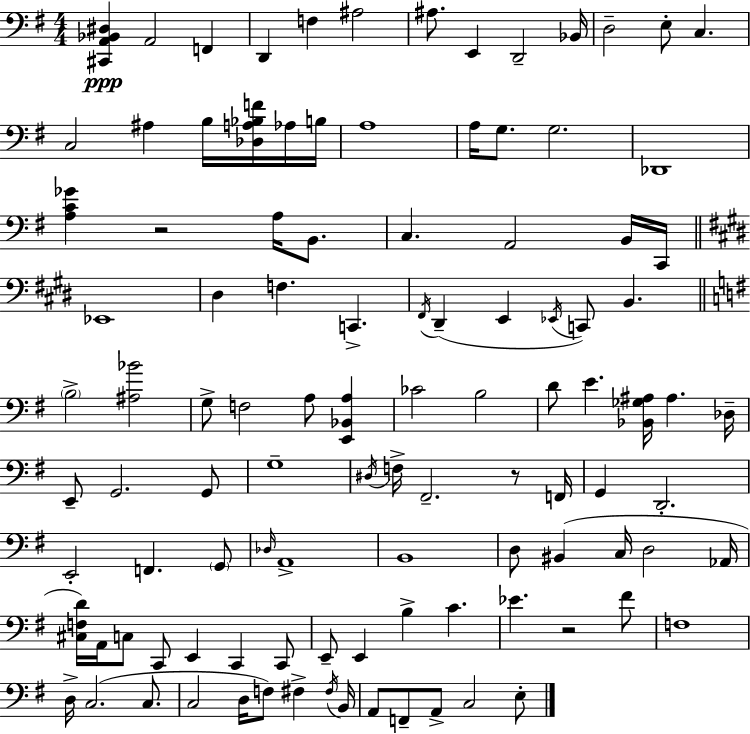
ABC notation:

X:1
T:
M:4/4
L:1/8
K:Em clef=bass
!ppp![^C,,A,,_B,,^D,]2 A,,4 =F,,2 | D,,2 =F,2 ^A,4 | ^A,3/2 E,,2 !tenuto!D,,4 _B,,/2 | !tenuto!D,4 .E, C,3 |
C,4 ^A,2 B,/2 [_D,=A,_B,=F]/2 _A,/2 =B,/2 | A,8 | A,/2 G,3/2 G,6 | _D,,8 |
[A,C_G]2 z4 A,/2 B,,3/2 | C,3 A,,4 B,,/2 C,,/2 ||
K:E clef=bass
_E,,8 | D,2 =F,3 !accent!=C,,3 | {/F,,/2} (!tenuto!D,,2 E,,2 {/_E,,/2} =C,,) B,,3 ||
K:G clef=bass
!accent!B,4 [^A,_B]4 | !accent!G, =F,4 A, [E,,_B,,A,]2 | _C4 B,4 | D E3 [_B,,_G,^A,]/2 ^A,3 !tenuto!_D,/2 |
!tenuto!E,, G,,6 G,, | !tenuto!G,8 | {/^D,/2} !accent!=F,/2 !tenuto!^F,,6 z =F,,/2 | G,,2 .D,,6 |
.E,,4 =F,,3 G,, | {_D,/2} !accent!A,,8 | B,,8 | D, (^B,,2 C,/2 D,4 _A,,/2 |
[^C,=F,D]/2) A,,/2 =C, =C,, E,,2 =C,,2 =C,, | !tenuto!E,, E,,2 !accent!B,2 C3 | _E3 z4 F | =F,8 |
!accent!D,/2 (C,6 C,3/2 | C,4 D,/2 =F,) !accent!^F,2 {/^F,/2} B,,/2 | A,, !tenuto!=F,, !accent!A,, C,4 .E, |]